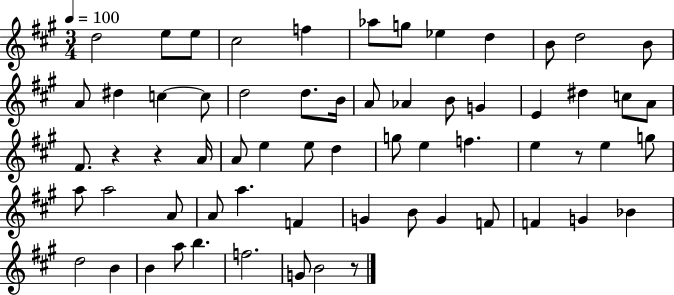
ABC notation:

X:1
T:
M:3/4
L:1/8
Q:1/4=100
K:A
d4 e e | c4 =f2 | _a =g _e2 d2 | B d4 B |
A ^d2 =c2- =c | d4 d3/2 B/2 | A _A2 B =G2 | E2 ^d2 =c A |
F3/2 z2 z2 A/2 | A e2 e d2 | =g e2 =f3 | e2 z e2 =g |
a a4 A | A a3 =F2 | =G2 B =G2 =F | =F2 =G2 _B2 |
d4 B2 | B2 a b3 | =f6 | =G B4 z |]